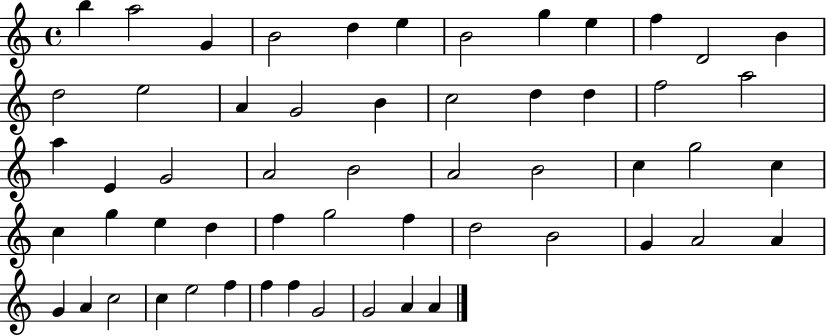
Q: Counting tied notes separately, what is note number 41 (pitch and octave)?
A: B4